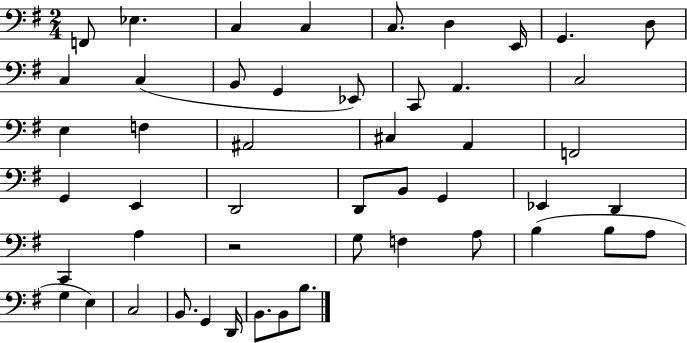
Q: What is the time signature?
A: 2/4